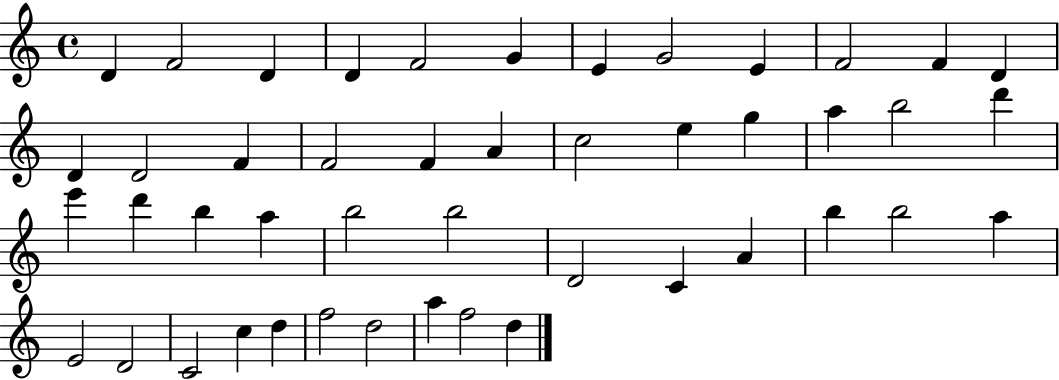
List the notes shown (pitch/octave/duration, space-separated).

D4/q F4/h D4/q D4/q F4/h G4/q E4/q G4/h E4/q F4/h F4/q D4/q D4/q D4/h F4/q F4/h F4/q A4/q C5/h E5/q G5/q A5/q B5/h D6/q E6/q D6/q B5/q A5/q B5/h B5/h D4/h C4/q A4/q B5/q B5/h A5/q E4/h D4/h C4/h C5/q D5/q F5/h D5/h A5/q F5/h D5/q